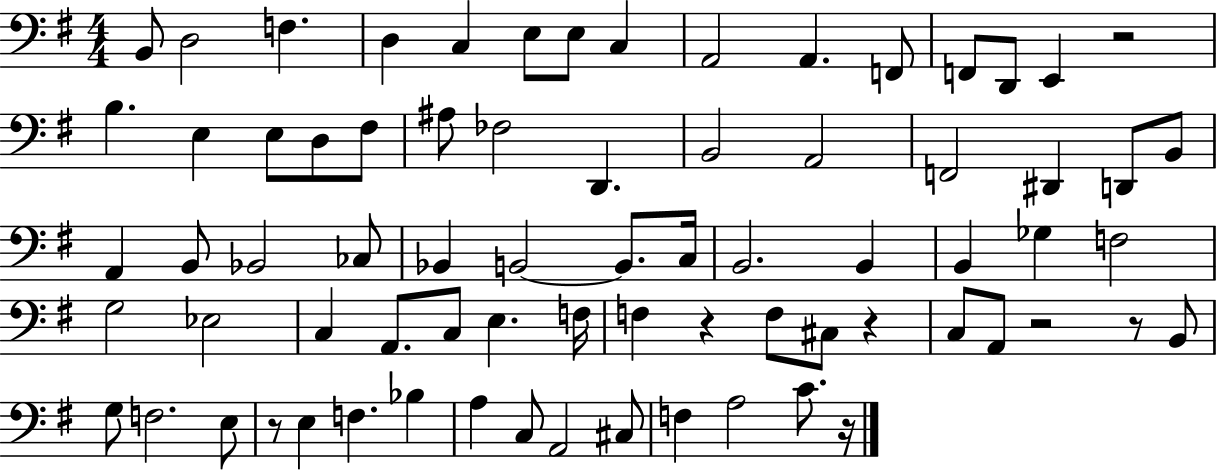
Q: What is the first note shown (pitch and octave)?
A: B2